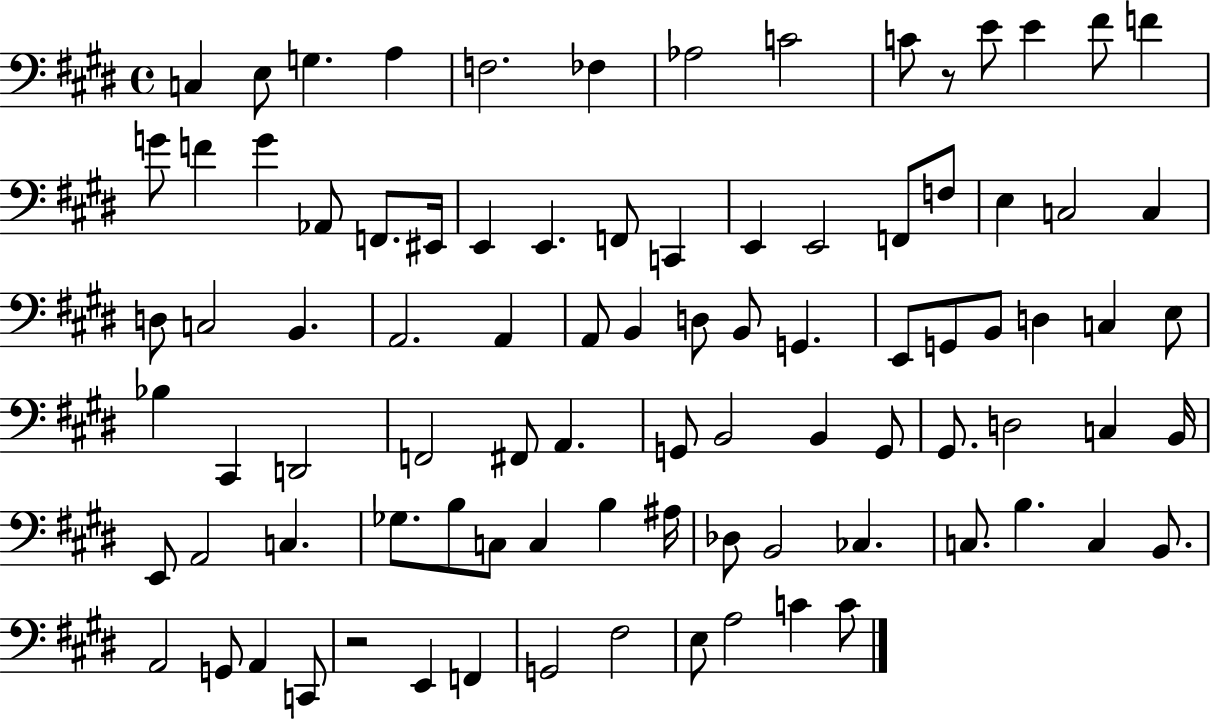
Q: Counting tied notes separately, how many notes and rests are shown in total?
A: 90